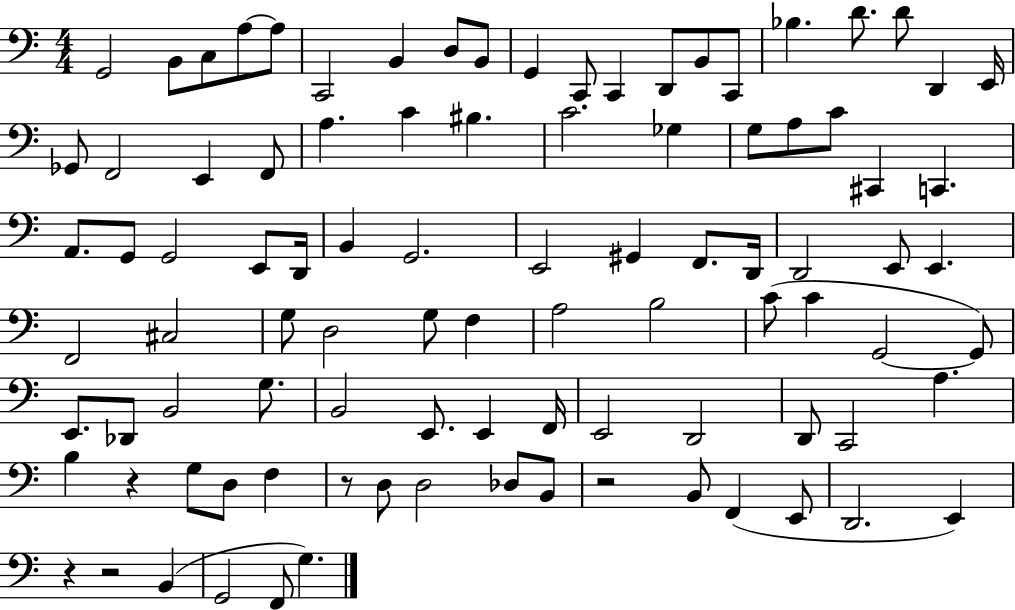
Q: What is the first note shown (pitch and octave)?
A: G2